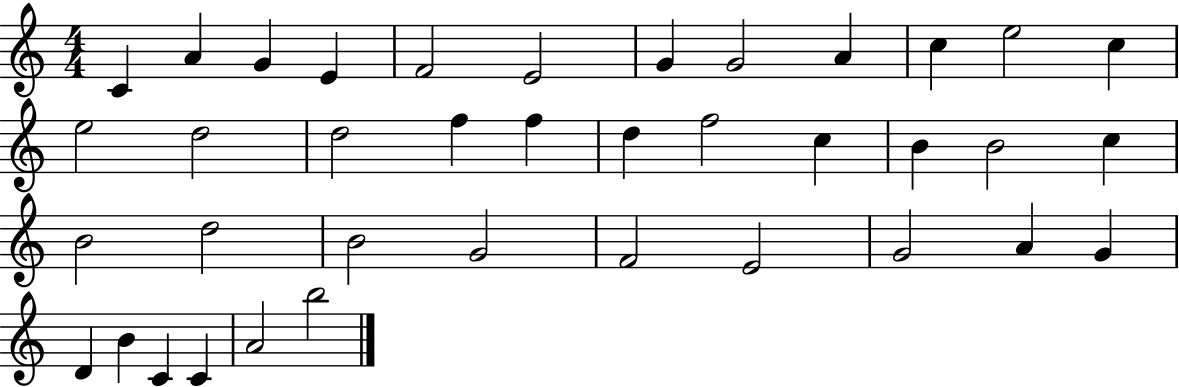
X:1
T:
M:4/4
L:1/8
K:C
C2 A2 G2 E2 | F4 E4 | G2 G4 A2 | c2 e4 c2 |
e4 d4 | d4 f2 f2 | d2 f4 c2 | B2 B4 c2 |
B4 d4 | B4 G4 | F4 E4 | G4 A2 G2 |
D2 B2 C2 C2 | A4 b4 |]